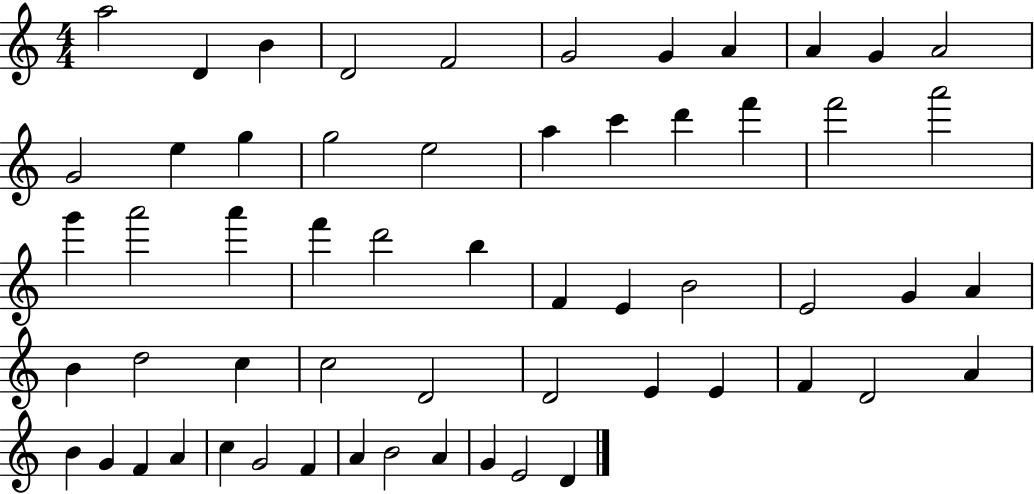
A5/h D4/q B4/q D4/h F4/h G4/h G4/q A4/q A4/q G4/q A4/h G4/h E5/q G5/q G5/h E5/h A5/q C6/q D6/q F6/q F6/h A6/h G6/q A6/h A6/q F6/q D6/h B5/q F4/q E4/q B4/h E4/h G4/q A4/q B4/q D5/h C5/q C5/h D4/h D4/h E4/q E4/q F4/q D4/h A4/q B4/q G4/q F4/q A4/q C5/q G4/h F4/q A4/q B4/h A4/q G4/q E4/h D4/q